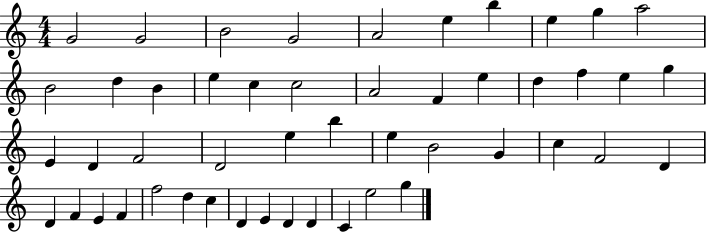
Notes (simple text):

G4/h G4/h B4/h G4/h A4/h E5/q B5/q E5/q G5/q A5/h B4/h D5/q B4/q E5/q C5/q C5/h A4/h F4/q E5/q D5/q F5/q E5/q G5/q E4/q D4/q F4/h D4/h E5/q B5/q E5/q B4/h G4/q C5/q F4/h D4/q D4/q F4/q E4/q F4/q F5/h D5/q C5/q D4/q E4/q D4/q D4/q C4/q E5/h G5/q